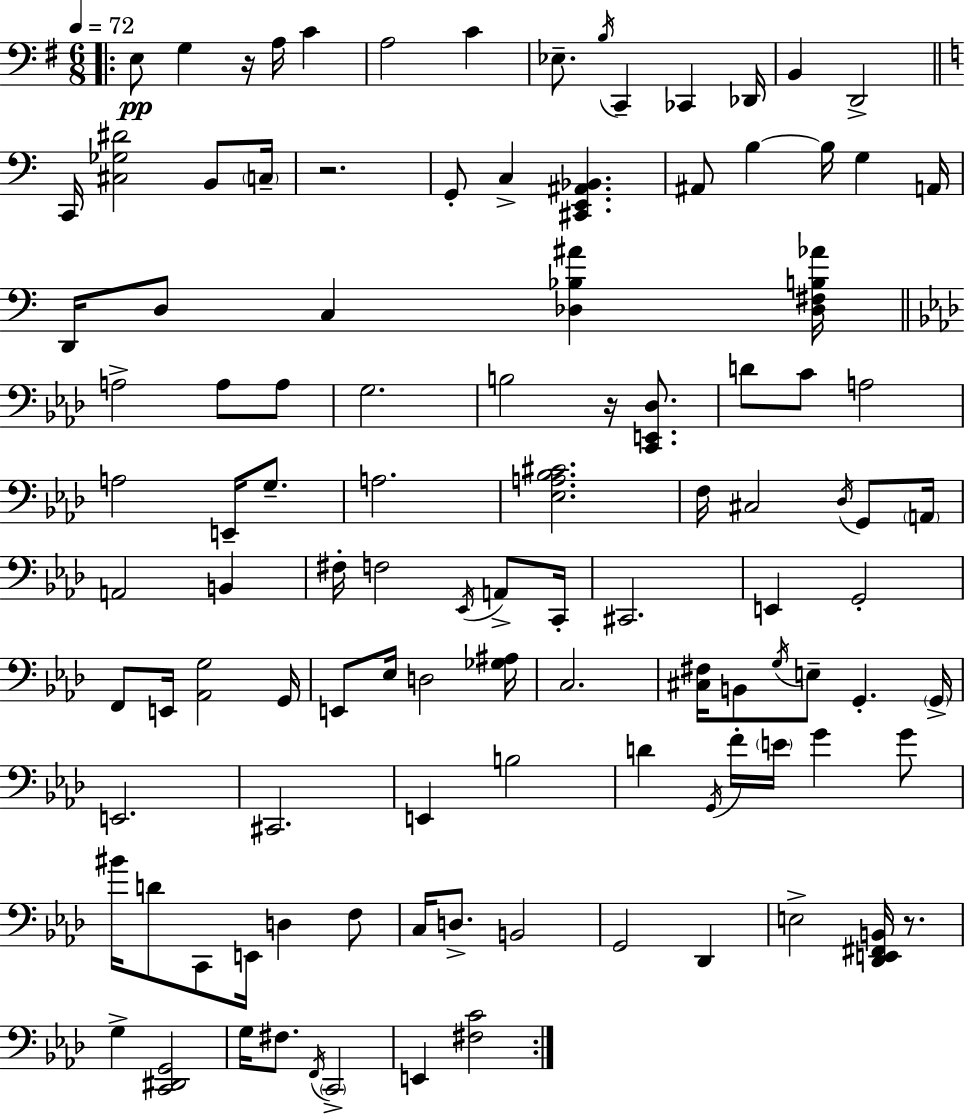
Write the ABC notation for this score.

X:1
T:
M:6/8
L:1/8
Q:1/4=72
K:G clef=bass
|: !pp!E, G,2 z/2 A,/2 C2 | A,4 C2 | !tenuto!_E,3/2 {/B,/2} !tenuto!C,,2 _C,,2 _D,,/2 | B,,2 !accent!D,,4 ||
K:C clef=bass
C,,/2 [^C,_G,^D]4 B,, !tenuto!=C,/2 | z6 | .G,, !accent!C,2 [^C,,E,,^A,,_B,,]3 | ^A,, B,2- B,/2 G,2 =A,,/2 |
D,,/2 D, C,2 [_D,_B,^A]2 [_D,^F,=B,_A]/2 ||
K:Fm clef=bass
!accent!=A,4 =A, =A, | G,6 | =B,4 z/2 [C,,=E,,D,]3/2 | =D C =A,4 |
=A,4 !tenuto!=E,,/2 !tenuto!G,3/2 | =A,6 | [E,=A,B,^C]6 | F,/2 ^C,4 {/D,/2} G,, =A,,/2 |
=A,,4 =B,,2 | .^F,/2 =F,4 {/E,,/2} !accent!=A,, .C,,/2 | ^C,,6 | =E,,2 .G,,4 |
F,, =E,,/2 [A,,G,]4 G,,/2 | =E,, _E,/2 =D,4 [_G,^A,]/2 | C,6 | [^C,^F,]/2 =B,, {/G,/2} !tenuto!=E, .G,,3 !accent!G,,/2 |
=E,,6 | ^C,,6 | =E,,2 =B,4 | =D2 {/G,,/2} .F/2 =E/2 G2 G |
^B/2 =D C,, =E,,/2 =D,2 F, | C,/2 !accent!=D,3/2 =B,,4 | G,,4 D,,2 | !accent!=E,4 [D,,=E,,^F,,=B,,]/2 z3/2 |
!accent!G,2 [C,,^D,,G,,]4 | G,/2 ^F,3/2 {/=F,,/2} !accent!C,,4 | =E,,2 [^F,C]4 :|